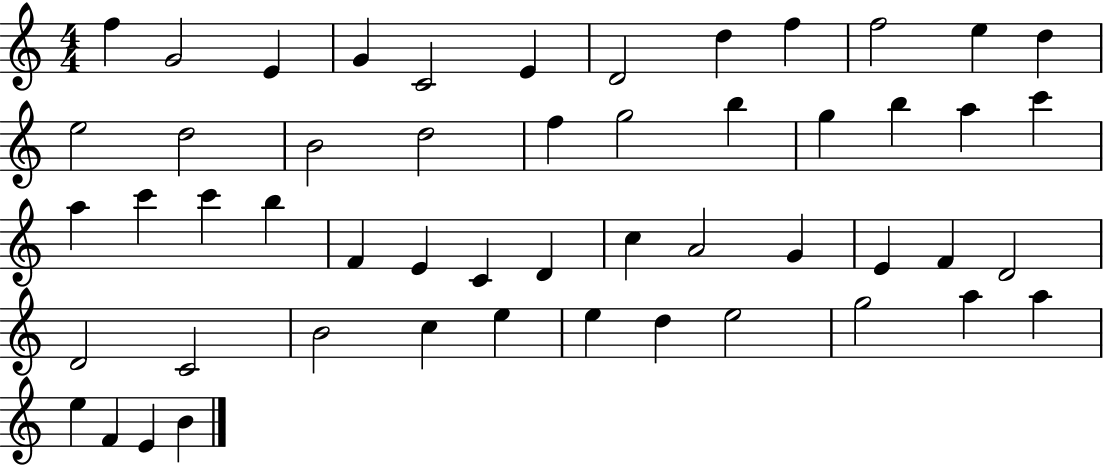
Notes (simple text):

F5/q G4/h E4/q G4/q C4/h E4/q D4/h D5/q F5/q F5/h E5/q D5/q E5/h D5/h B4/h D5/h F5/q G5/h B5/q G5/q B5/q A5/q C6/q A5/q C6/q C6/q B5/q F4/q E4/q C4/q D4/q C5/q A4/h G4/q E4/q F4/q D4/h D4/h C4/h B4/h C5/q E5/q E5/q D5/q E5/h G5/h A5/q A5/q E5/q F4/q E4/q B4/q